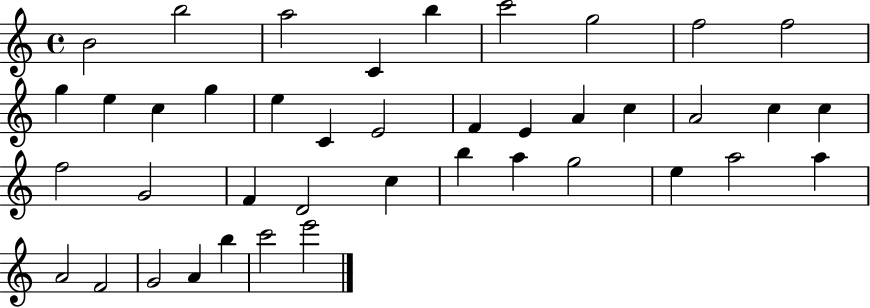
{
  \clef treble
  \time 4/4
  \defaultTimeSignature
  \key c \major
  b'2 b''2 | a''2 c'4 b''4 | c'''2 g''2 | f''2 f''2 | \break g''4 e''4 c''4 g''4 | e''4 c'4 e'2 | f'4 e'4 a'4 c''4 | a'2 c''4 c''4 | \break f''2 g'2 | f'4 d'2 c''4 | b''4 a''4 g''2 | e''4 a''2 a''4 | \break a'2 f'2 | g'2 a'4 b''4 | c'''2 e'''2 | \bar "|."
}